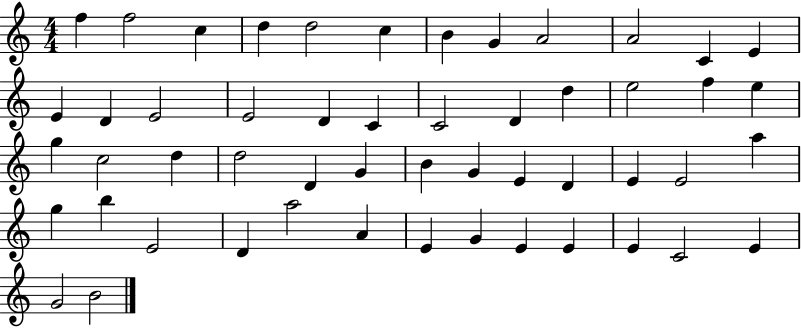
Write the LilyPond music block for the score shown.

{
  \clef treble
  \numericTimeSignature
  \time 4/4
  \key c \major
  f''4 f''2 c''4 | d''4 d''2 c''4 | b'4 g'4 a'2 | a'2 c'4 e'4 | \break e'4 d'4 e'2 | e'2 d'4 c'4 | c'2 d'4 d''4 | e''2 f''4 e''4 | \break g''4 c''2 d''4 | d''2 d'4 g'4 | b'4 g'4 e'4 d'4 | e'4 e'2 a''4 | \break g''4 b''4 e'2 | d'4 a''2 a'4 | e'4 g'4 e'4 e'4 | e'4 c'2 e'4 | \break g'2 b'2 | \bar "|."
}